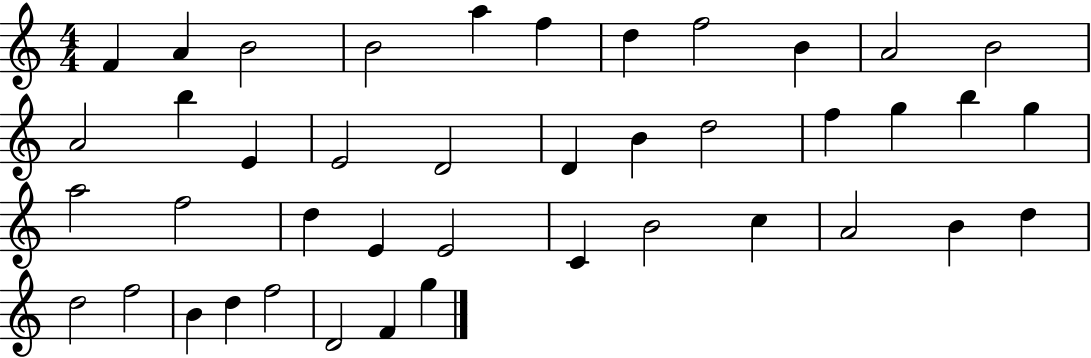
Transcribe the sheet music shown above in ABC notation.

X:1
T:
M:4/4
L:1/8
K:C
F2 A2 B4 | B4 a2 f2 | d2 f4 B2 | A4 B4 |
A4 b2 E2 | E4 D4 | D2 B2 d4 | f2 g2 b2 g2 |
a4 f4 | d2 E2 E4 | C2 B4 c2 | A4 B2 d2 |
d4 f4 | B2 d2 f4 | D4 F2 g2 |]